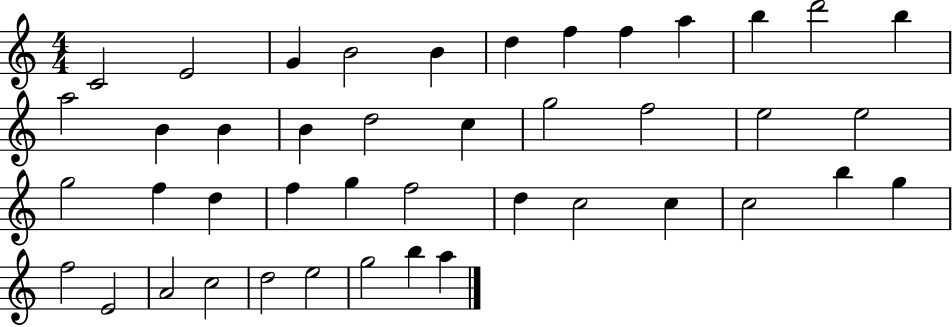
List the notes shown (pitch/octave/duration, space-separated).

C4/h E4/h G4/q B4/h B4/q D5/q F5/q F5/q A5/q B5/q D6/h B5/q A5/h B4/q B4/q B4/q D5/h C5/q G5/h F5/h E5/h E5/h G5/h F5/q D5/q F5/q G5/q F5/h D5/q C5/h C5/q C5/h B5/q G5/q F5/h E4/h A4/h C5/h D5/h E5/h G5/h B5/q A5/q